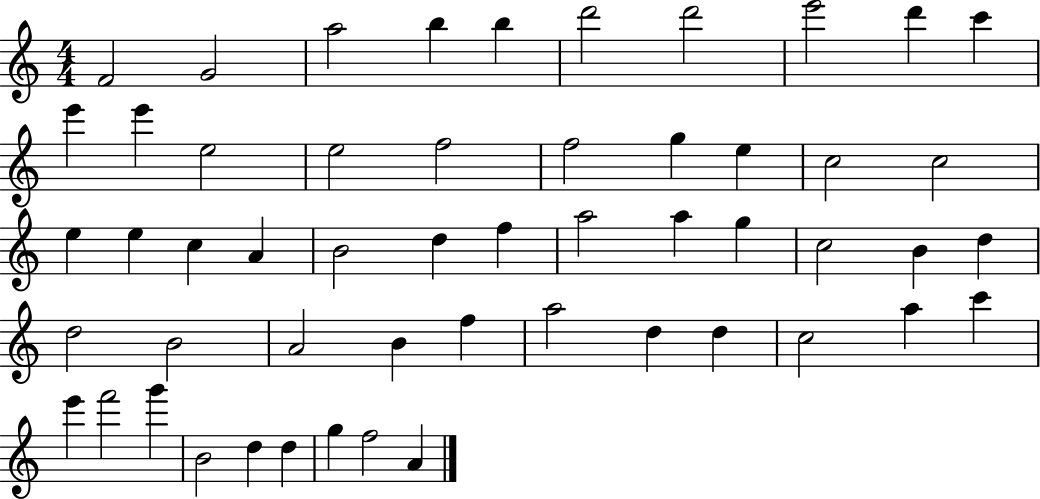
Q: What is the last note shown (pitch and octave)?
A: A4